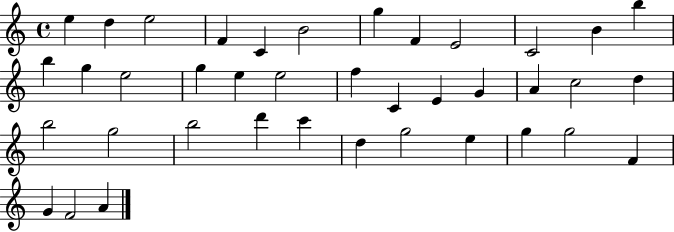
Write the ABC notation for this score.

X:1
T:
M:C
L:1/8
K:C
e2 d2 e4 | F2 C2 B4 | g2 F2 E4 | C4 B2 b2 |
b2 g2 e4 | g2 e2 e4 | f2 C2 E2 G2 | A2 c4 d2 |
b4 g4 | b4 d'2 c'2 | d2 g4 e2 | g2 g4 F2 |
G2 F4 A2 |]